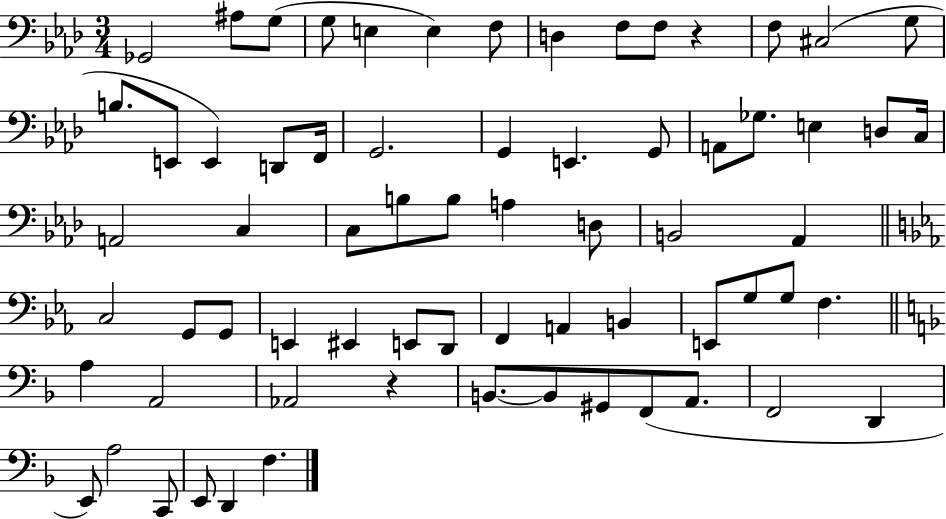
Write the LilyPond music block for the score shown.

{
  \clef bass
  \numericTimeSignature
  \time 3/4
  \key aes \major
  ges,2 ais8 g8( | g8 e4 e4) f8 | d4 f8 f8 r4 | f8 cis2( g8 | \break b8. e,8 e,4) d,8 f,16 | g,2. | g,4 e,4. g,8 | a,8 ges8. e4 d8 c16 | \break a,2 c4 | c8 b8 b8 a4 d8 | b,2 aes,4 | \bar "||" \break \key ees \major c2 g,8 g,8 | e,4 eis,4 e,8 d,8 | f,4 a,4 b,4 | e,8 g8 g8 f4. | \break \bar "||" \break \key f \major a4 a,2 | aes,2 r4 | b,8.~ b,8 gis,8 f,8( a,8. | f,2 d,4 | \break e,8) a2 c,8 | e,8 d,4 f4. | \bar "|."
}